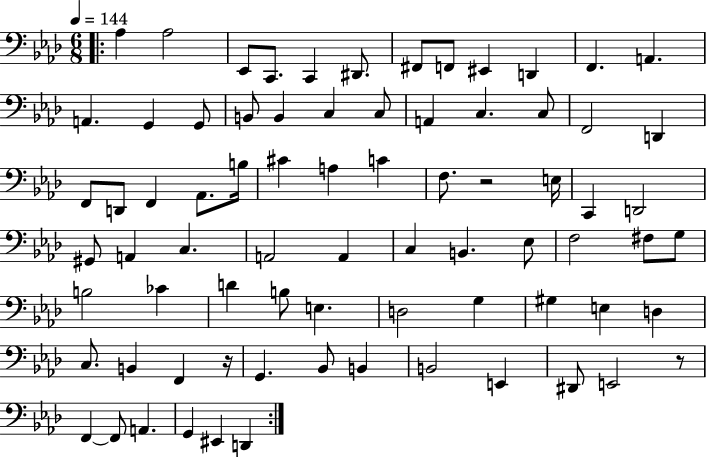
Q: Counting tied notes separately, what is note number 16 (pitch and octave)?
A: B2